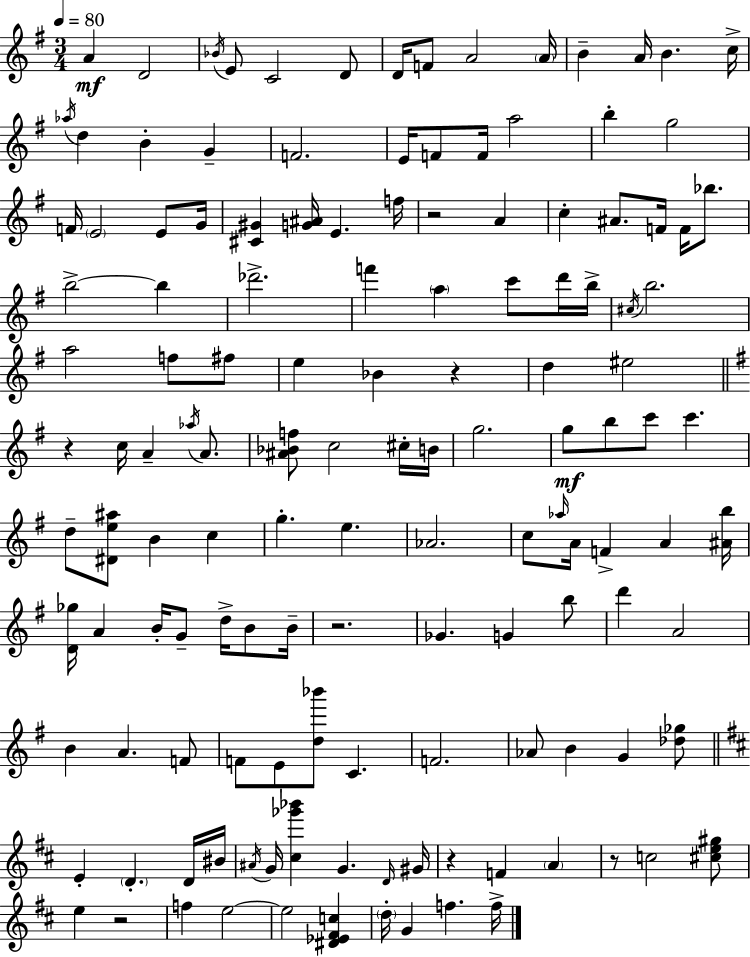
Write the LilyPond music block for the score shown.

{
  \clef treble
  \numericTimeSignature
  \time 3/4
  \key e \minor
  \tempo 4 = 80
  a'4\mf d'2 | \acciaccatura { bes'16 } e'8 c'2 d'8 | d'16 f'8 a'2 \parenthesize a'16 | b'4-- a'16 b'4. c''16-> | \break \acciaccatura { aes''16 } d''4 b'4-. g'4-- | f'2. | e'16 f'8 f'16 a''2 | b''4-. g''2 | \break f'16 \parenthesize e'2 e'8 g'16 | <cis' gis'>4 <g' ais'>16 e'4. f''16 | r2 a'4 | c''4-. ais'8. f'16 f'16 bes''8. | \break b''2->~ b''4 | des'''2.-> | f'''4 \parenthesize a''4 c'''8 d'''16 b''16-> | \acciaccatura { cis''16 } b''2. | \break a''2 f''8 fis''8 | e''4 bes'4 r4 | d''4 eis''2 | \bar "||" \break \key e \minor r4 c''16 a'4-- \acciaccatura { aes''16 } a'8. | <ais' bes' f''>8 c''2 cis''16-. b'16 | g''2. | g''8\mf b''8 c'''8 c'''4. | \break d''8-- <dis' e'' ais''>8 b'4 c''4 | g''4.-. e''4. | aes'2. | c''8 \grace { aes''16 } a'16 f'4-> a'4 <ais' b''>16 | \break <d' ges''>16 a'4 b'16-. g'8-- d''16-> b'8 b'16-- | r2. | ges'4. g'4 b''8 | d'''4 a'2 | \break b'4 a'4. f'8 | f'8 e'8 <d'' bes'''>8 c'4. | f'2. | aes'8 b'4 g'4 <des'' ges''>8 | \break \bar "||" \break \key d \major e'4-. \parenthesize d'4.-. d'16 bis'16 | \acciaccatura { ais'16 } g'16 <cis'' ges''' bes'''>4 g'4. \grace { d'16 } gis'16 | r4 f'4 \parenthesize a'4 | r8 c''2 <cis'' e'' gis''>8 | \break e''4 r2 | f''4 e''2~ | e''2 <dis' ees' fis' c''>4 | \parenthesize d''16-. g'4 f''4. f''16-> | \break \bar "|."
}